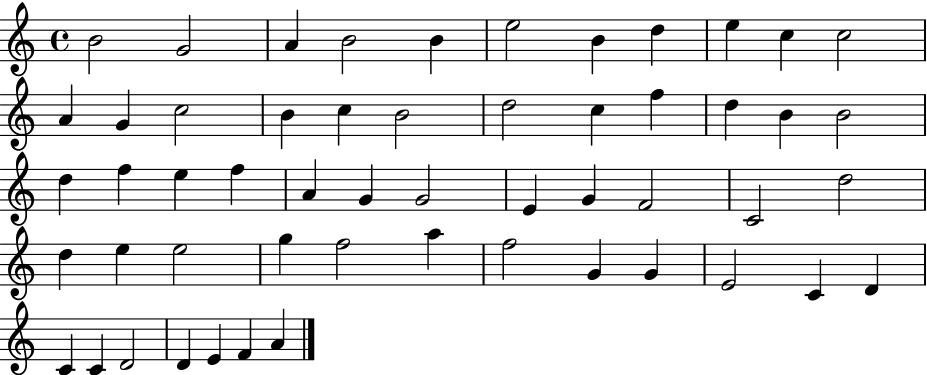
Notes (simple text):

B4/h G4/h A4/q B4/h B4/q E5/h B4/q D5/q E5/q C5/q C5/h A4/q G4/q C5/h B4/q C5/q B4/h D5/h C5/q F5/q D5/q B4/q B4/h D5/q F5/q E5/q F5/q A4/q G4/q G4/h E4/q G4/q F4/h C4/h D5/h D5/q E5/q E5/h G5/q F5/h A5/q F5/h G4/q G4/q E4/h C4/q D4/q C4/q C4/q D4/h D4/q E4/q F4/q A4/q